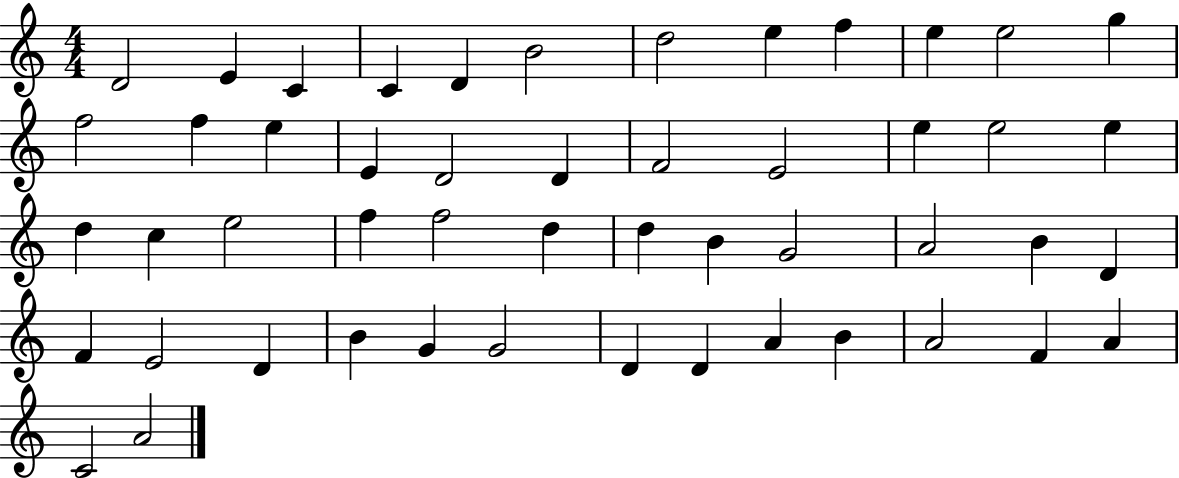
D4/h E4/q C4/q C4/q D4/q B4/h D5/h E5/q F5/q E5/q E5/h G5/q F5/h F5/q E5/q E4/q D4/h D4/q F4/h E4/h E5/q E5/h E5/q D5/q C5/q E5/h F5/q F5/h D5/q D5/q B4/q G4/h A4/h B4/q D4/q F4/q E4/h D4/q B4/q G4/q G4/h D4/q D4/q A4/q B4/q A4/h F4/q A4/q C4/h A4/h